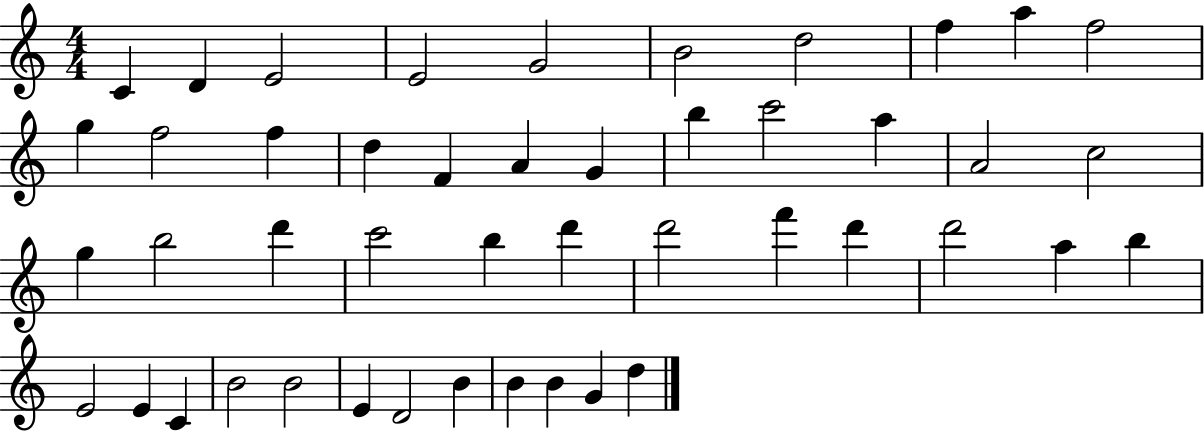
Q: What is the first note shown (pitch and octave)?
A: C4